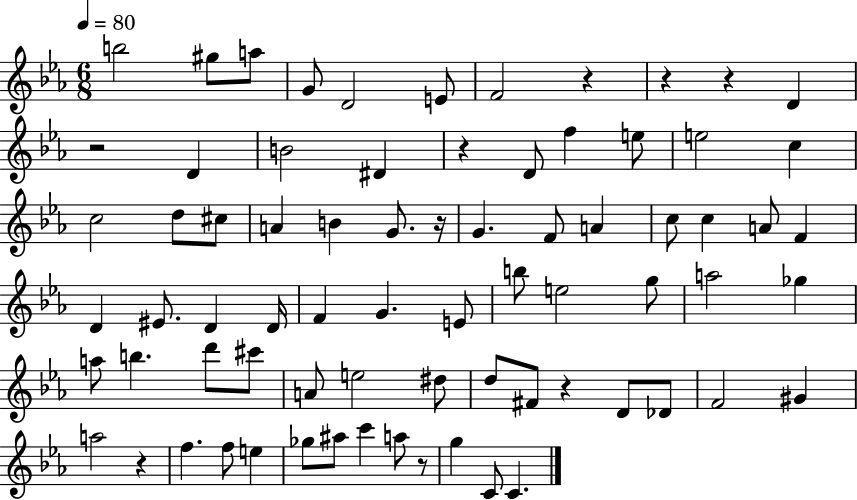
{
  \clef treble
  \numericTimeSignature
  \time 6/8
  \key ees \major
  \tempo 4 = 80
  b''2 gis''8 a''8 | g'8 d'2 e'8 | f'2 r4 | r4 r4 d'4 | \break r2 d'4 | b'2 dis'4 | r4 d'8 f''4 e''8 | e''2 c''4 | \break c''2 d''8 cis''8 | a'4 b'4 g'8. r16 | g'4. f'8 a'4 | c''8 c''4 a'8 f'4 | \break d'4 eis'8. d'4 d'16 | f'4 g'4. e'8 | b''8 e''2 g''8 | a''2 ges''4 | \break a''8 b''4. d'''8 cis'''8 | a'8 e''2 dis''8 | d''8 fis'8 r4 d'8 des'8 | f'2 gis'4 | \break a''2 r4 | f''4. f''8 e''4 | ges''8 ais''8 c'''4 a''8 r8 | g''4 c'8 c'4. | \break \bar "|."
}